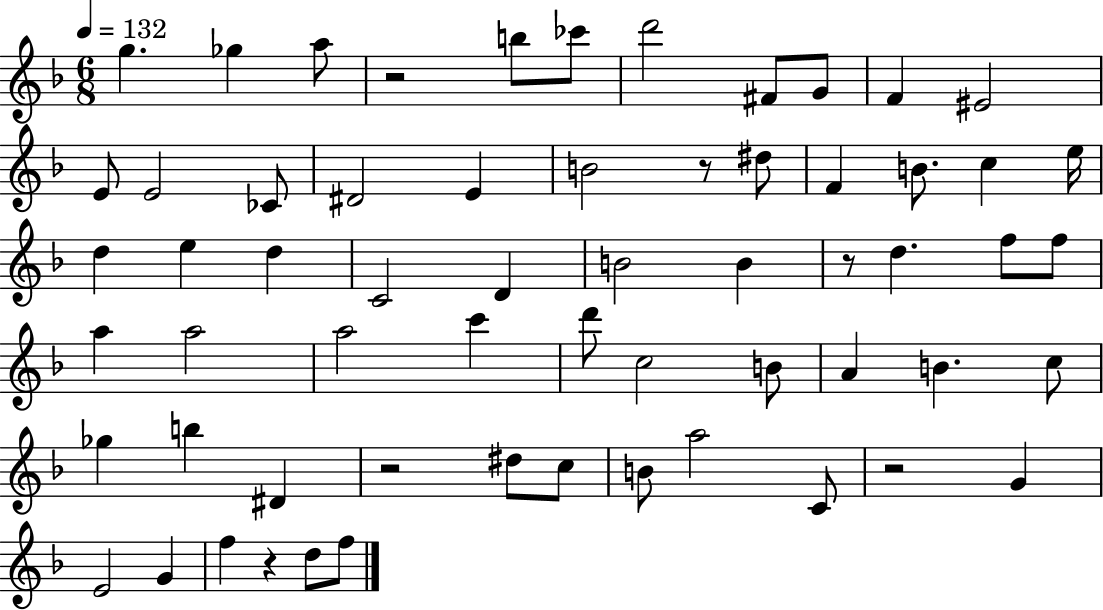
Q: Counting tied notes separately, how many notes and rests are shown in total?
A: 61